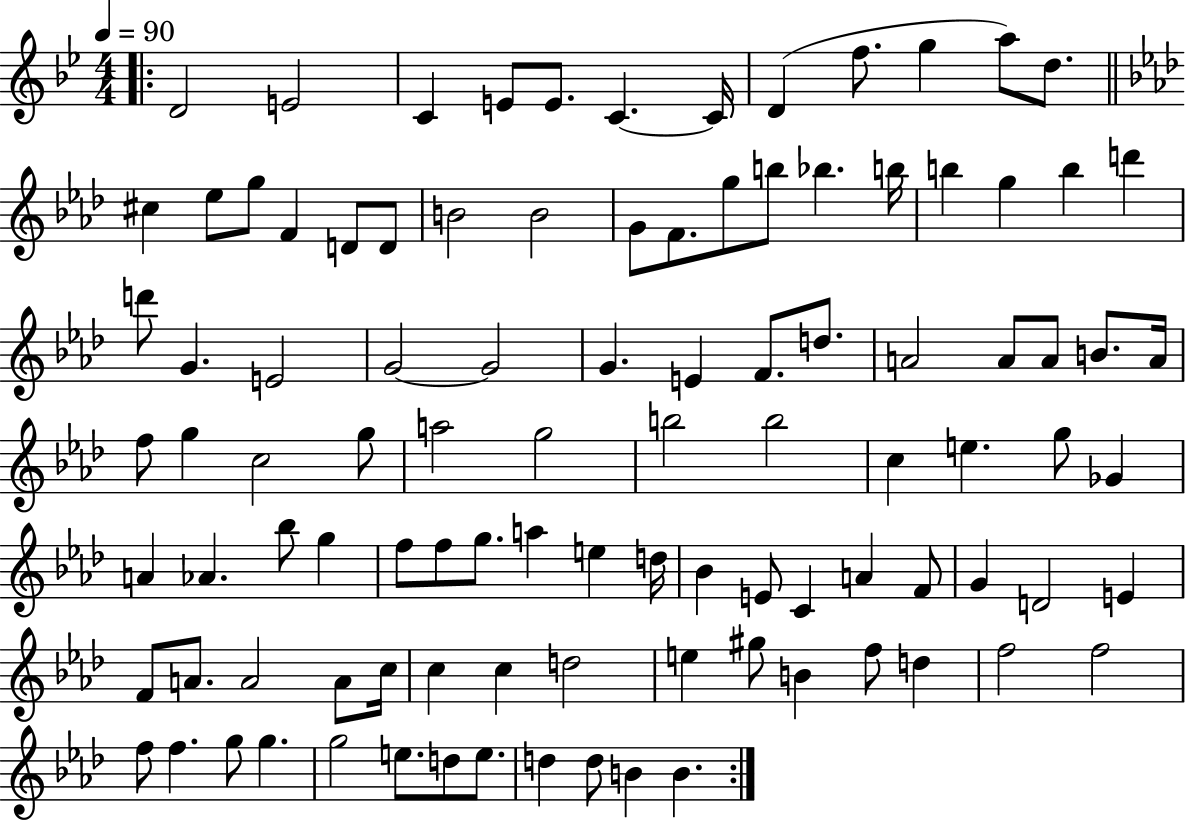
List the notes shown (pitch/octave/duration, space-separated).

D4/h E4/h C4/q E4/e E4/e. C4/q. C4/s D4/q F5/e. G5/q A5/e D5/e. C#5/q Eb5/e G5/e F4/q D4/e D4/e B4/h B4/h G4/e F4/e. G5/e B5/e Bb5/q. B5/s B5/q G5/q B5/q D6/q D6/e G4/q. E4/h G4/h G4/h G4/q. E4/q F4/e. D5/e. A4/h A4/e A4/e B4/e. A4/s F5/e G5/q C5/h G5/e A5/h G5/h B5/h B5/h C5/q E5/q. G5/e Gb4/q A4/q Ab4/q. Bb5/e G5/q F5/e F5/e G5/e. A5/q E5/q D5/s Bb4/q E4/e C4/q A4/q F4/e G4/q D4/h E4/q F4/e A4/e. A4/h A4/e C5/s C5/q C5/q D5/h E5/q G#5/e B4/q F5/e D5/q F5/h F5/h F5/e F5/q. G5/e G5/q. G5/h E5/e. D5/e E5/e. D5/q D5/e B4/q B4/q.